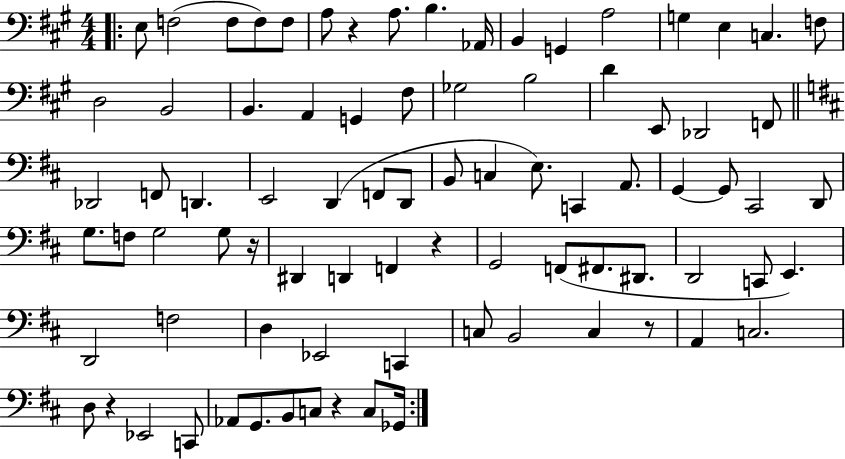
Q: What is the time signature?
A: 4/4